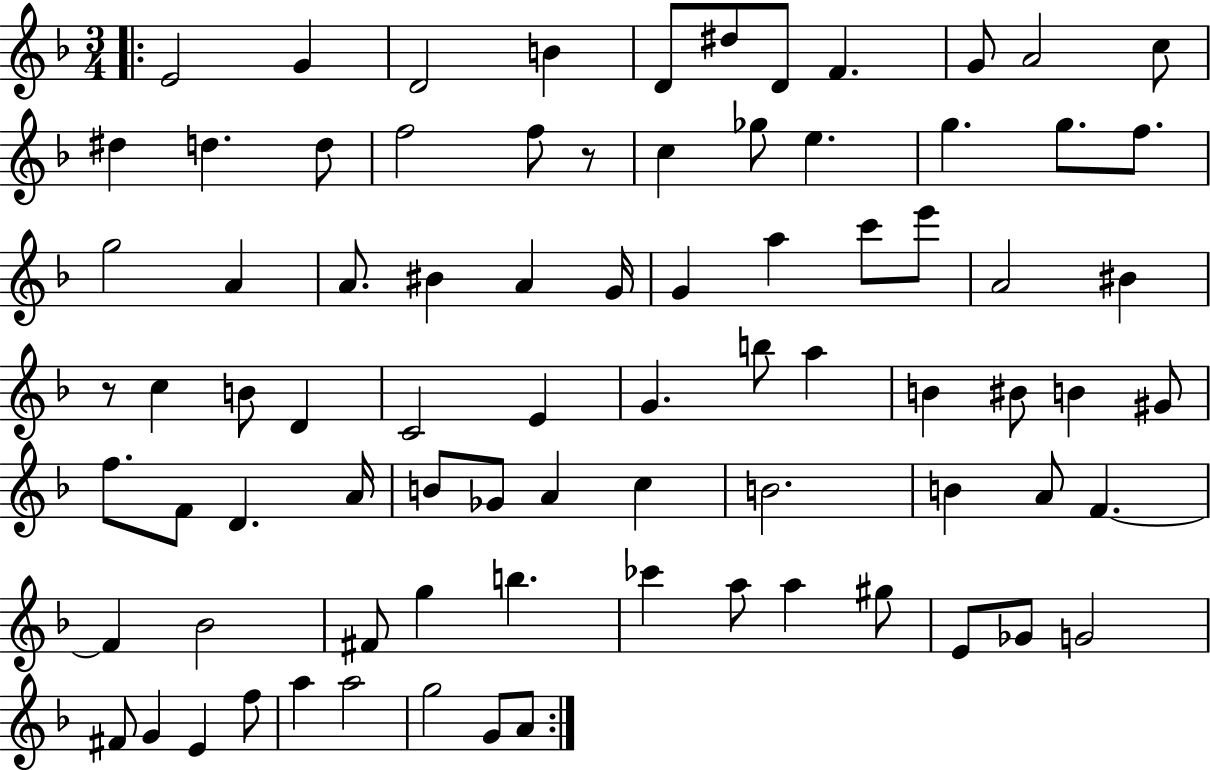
{
  \clef treble
  \numericTimeSignature
  \time 3/4
  \key f \major
  \repeat volta 2 { \bar ".|:" e'2 g'4 | d'2 b'4 | d'8 dis''8 d'8 f'4. | g'8 a'2 c''8 | \break dis''4 d''4. d''8 | f''2 f''8 r8 | c''4 ges''8 e''4. | g''4. g''8. f''8. | \break g''2 a'4 | a'8. bis'4 a'4 g'16 | g'4 a''4 c'''8 e'''8 | a'2 bis'4 | \break r8 c''4 b'8 d'4 | c'2 e'4 | g'4. b''8 a''4 | b'4 bis'8 b'4 gis'8 | \break f''8. f'8 d'4. a'16 | b'8 ges'8 a'4 c''4 | b'2. | b'4 a'8 f'4.~ | \break f'4 bes'2 | fis'8 g''4 b''4. | ces'''4 a''8 a''4 gis''8 | e'8 ges'8 g'2 | \break fis'8 g'4 e'4 f''8 | a''4 a''2 | g''2 g'8 a'8 | }
}